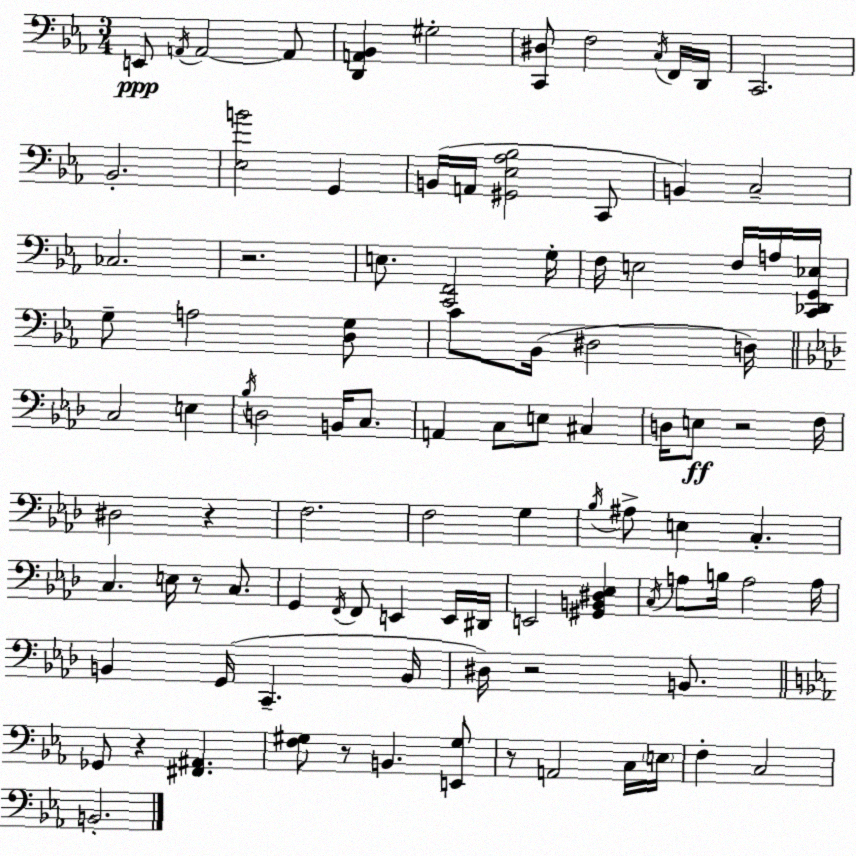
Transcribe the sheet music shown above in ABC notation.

X:1
T:
M:3/4
L:1/8
K:Eb clef=bass
!ppp!=E,, {/=A,,/2} =A,,4- =A,, | [D,,=A,,B,,]2 .^G,4 | [C,,^D,] F,4 {/C,/2} F,,/2 =D,,/2 | C,,6 |
.B,,6 | [E,=B]4 G,,2 | (=B,,/2 =A,,/2 [^G,,E,_A,_B,]4 C,, | =B,,2) !tenuto!C,4 |
_C,6 | z6 | =E,3/2 [C,,F,,]4 .G,/2 | F,/2 =E,4 F,/2 =A,/2 [C,,_D,,G,,_E,]/2 |
!tenuto!G, =A,4 [D,G,] | C (B,,/2 ^D,4 =D,/2) ||
K:Ab clef=bass
C,4 =E,2 | {/B,/2} =D,4 =B,,/2 C,3/2 | =A,,2 C, =E, ^C,2 | =D,/2 !ff!=E, z4 F,/2 |
^D,4 z2 | F,6 | F,4 G,2 | {/B,/2} !accent!^A, =E,2 .C,3 |
C,3 =E,/2 z C,3/2 | G,,2 {/F,,/2} F,, =E,,2 =E,,/2 ^D,,/2 | =E,,4 [^G,,=B,,^D,_E,]2 | {/C,/2} =A, =B,/2 =A,4 =A,/2 |
=B,,2 (G,,/2 !tenuto!C,,3 =B,,/2 | ^D,/2) z4 =B,,3/2 ||
K:Eb clef=bass
_G,, z2 [^F,,^A,,]3 | [F,^G,] z =B,,3 [=E,,^G,] | z =A,,4 C,/2 =E,/2 | .F,2 C,4 |
.=B,,6 |]